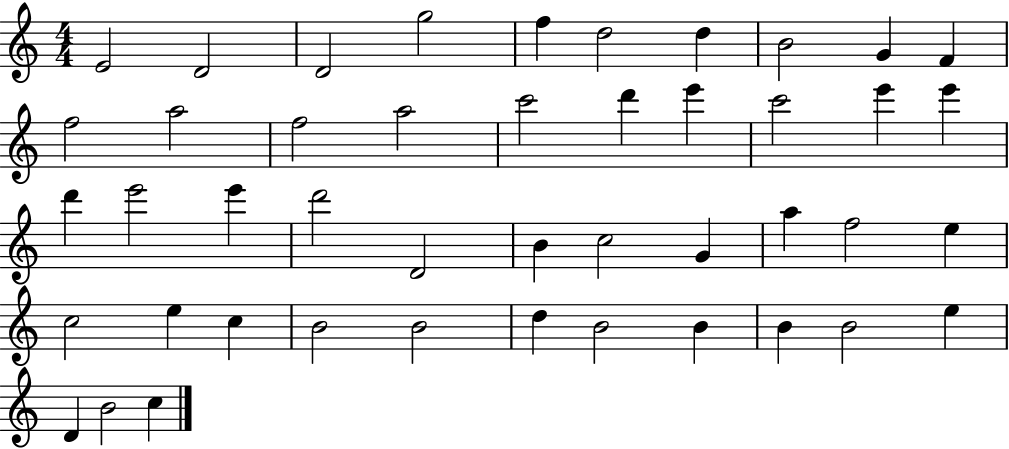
X:1
T:
M:4/4
L:1/8
K:C
E4 D4 | D4 g4 | f2 d4 d2 | B4 G2 F2 |
f4 a4 | f4 a4 | c'4 d'2 e'2 | c'4 e'2 e'2 |
d'2 e'4 e'2 | d'4 D4 | B2 c4 G2 | a2 f4 e2 |
c4 e2 c2 | B4 B4 | d2 B4 B2 | B2 B4 e2 |
D2 B4 c2 |]